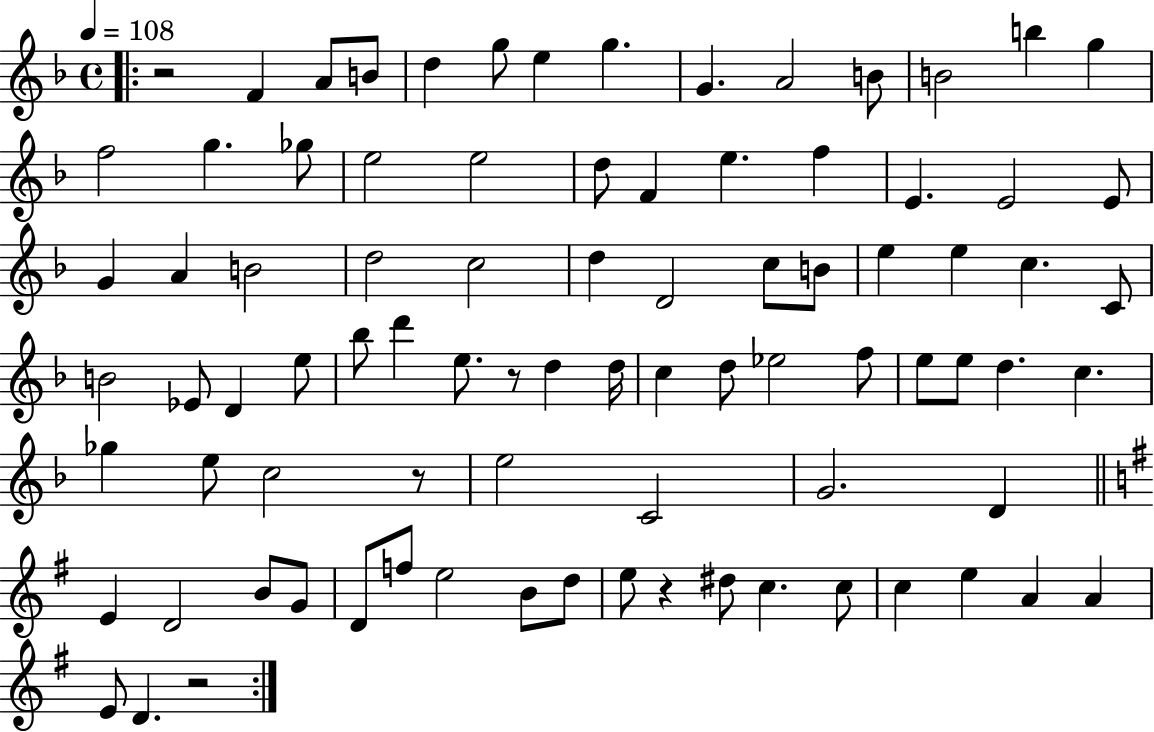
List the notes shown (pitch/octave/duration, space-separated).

R/h F4/q A4/e B4/e D5/q G5/e E5/q G5/q. G4/q. A4/h B4/e B4/h B5/q G5/q F5/h G5/q. Gb5/e E5/h E5/h D5/e F4/q E5/q. F5/q E4/q. E4/h E4/e G4/q A4/q B4/h D5/h C5/h D5/q D4/h C5/e B4/e E5/q E5/q C5/q. C4/e B4/h Eb4/e D4/q E5/e Bb5/e D6/q E5/e. R/e D5/q D5/s C5/q D5/e Eb5/h F5/e E5/e E5/e D5/q. C5/q. Gb5/q E5/e C5/h R/e E5/h C4/h G4/h. D4/q E4/q D4/h B4/e G4/e D4/e F5/e E5/h B4/e D5/e E5/e R/q D#5/e C5/q. C5/e C5/q E5/q A4/q A4/q E4/e D4/q. R/h